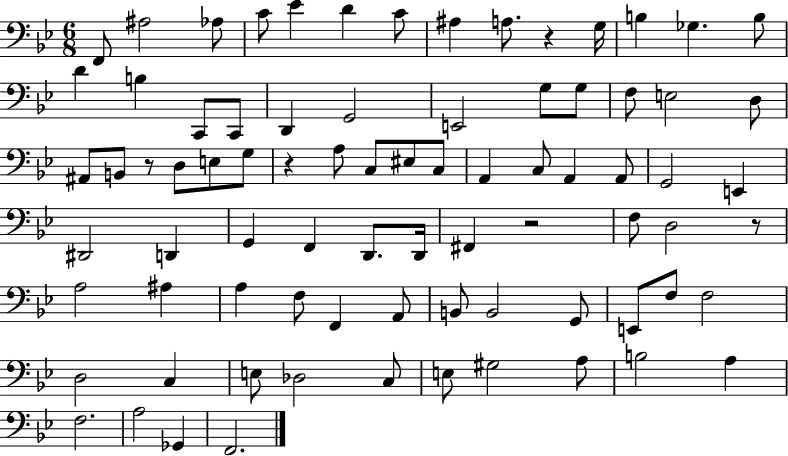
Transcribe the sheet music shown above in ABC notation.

X:1
T:
M:6/8
L:1/8
K:Bb clef=bass
F,, ^A,4 _A, | C E2 D2 C | ^A,2 =A,3/2 z2 G,/2 | =B,2 _G,3 =B, |
D2 =B,2 C,, C,, | D,,2 G,,4 | =E,,4 G, G, | F, =E,4 D, |
^A,, =B,, z D, =E, G, | z2 A, C, ^E, C, | A,,2 C, A,,2 A,, | G,,4 =E,,2 |
^D,,4 =D,,2 | G,,2 F,,2 D,,3/2 D,,/2 | ^F,,2 z4 | F, D,4 z |
A,4 ^A,2 | A,2 F, F,,2 A,, | =B,, =B,,4 G,, | =E,, F, F,4 |
D,4 C,2 | =E, _D,4 C, | =E, ^G,4 A, | =B,4 A,2 |
F,6 | A,4 _G,,2 | F,,6 |]